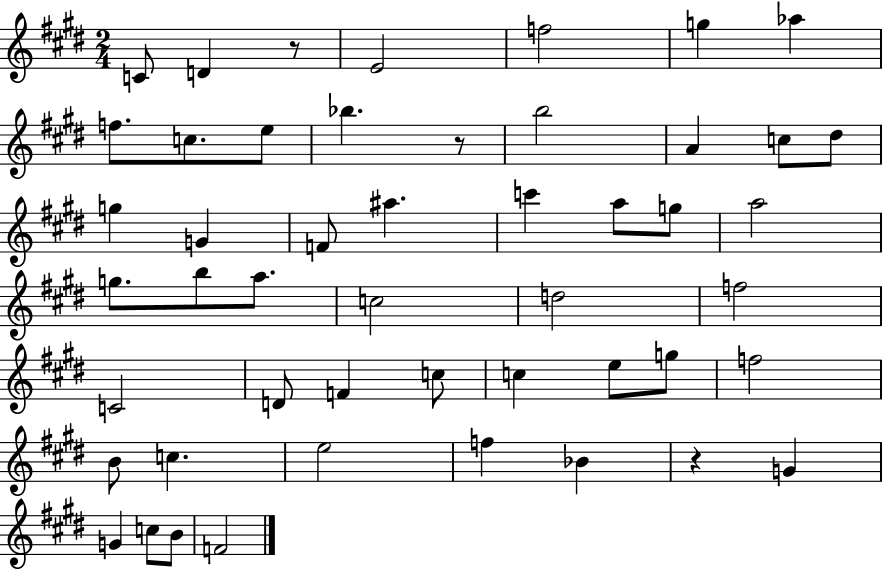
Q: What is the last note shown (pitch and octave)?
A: F4